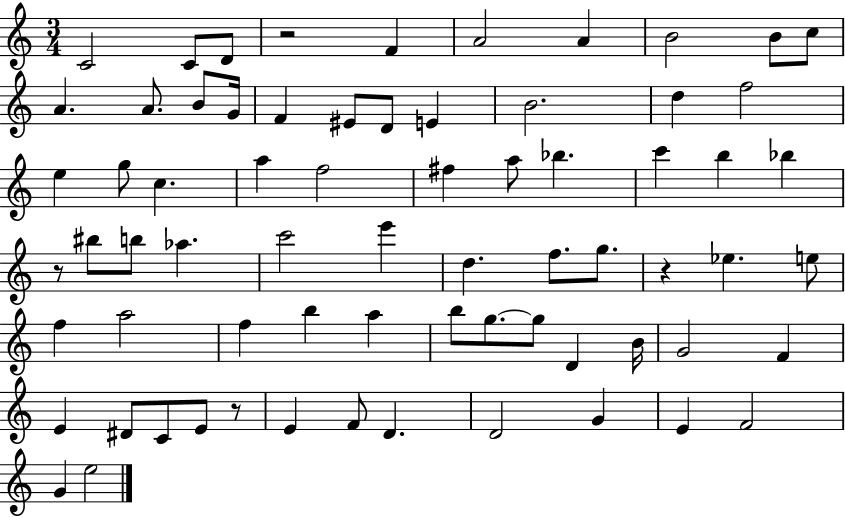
{
  \clef treble
  \numericTimeSignature
  \time 3/4
  \key c \major
  c'2 c'8 d'8 | r2 f'4 | a'2 a'4 | b'2 b'8 c''8 | \break a'4. a'8. b'8 g'16 | f'4 eis'8 d'8 e'4 | b'2. | d''4 f''2 | \break e''4 g''8 c''4. | a''4 f''2 | fis''4 a''8 bes''4. | c'''4 b''4 bes''4 | \break r8 bis''8 b''8 aes''4. | c'''2 e'''4 | d''4. f''8. g''8. | r4 ees''4. e''8 | \break f''4 a''2 | f''4 b''4 a''4 | b''8 g''8.~ g''8 d'4 b'16 | g'2 f'4 | \break e'4 dis'8 c'8 e'8 r8 | e'4 f'8 d'4. | d'2 g'4 | e'4 f'2 | \break g'4 e''2 | \bar "|."
}